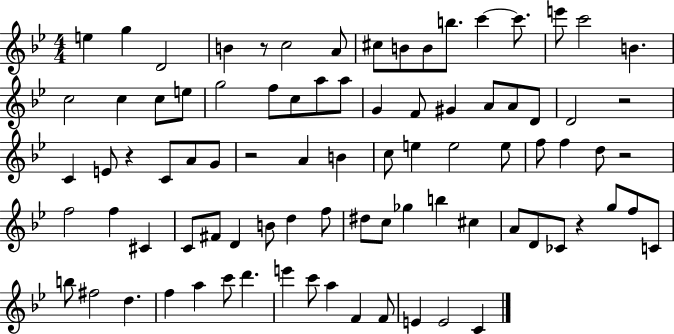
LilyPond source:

{
  \clef treble
  \numericTimeSignature
  \time 4/4
  \key bes \major
  e''4 g''4 d'2 | b'4 r8 c''2 a'8 | cis''8 b'8 b'8 b''8. c'''4~ c'''8. | e'''8 c'''2 b'4. | \break c''2 c''4 c''8 e''8 | g''2 f''8 c''8 a''8 a''8 | g'4 f'8 gis'4 a'8 a'8 d'8 | d'2 r2 | \break c'4 e'8 r4 c'8 a'8 g'8 | r2 a'4 b'4 | c''8 e''4 e''2 e''8 | f''8 f''4 d''8 r2 | \break f''2 f''4 cis'4 | c'8 fis'8 d'4 b'8 d''4 f''8 | dis''8 c''8 ges''4 b''4 cis''4 | a'8 d'8 ces'8 r4 g''8 f''8 c'8 | \break b''8 fis''2 d''4. | f''4 a''4 c'''8 d'''4. | e'''4 c'''8 a''4 f'4 f'8 | e'4 e'2 c'4 | \break \bar "|."
}